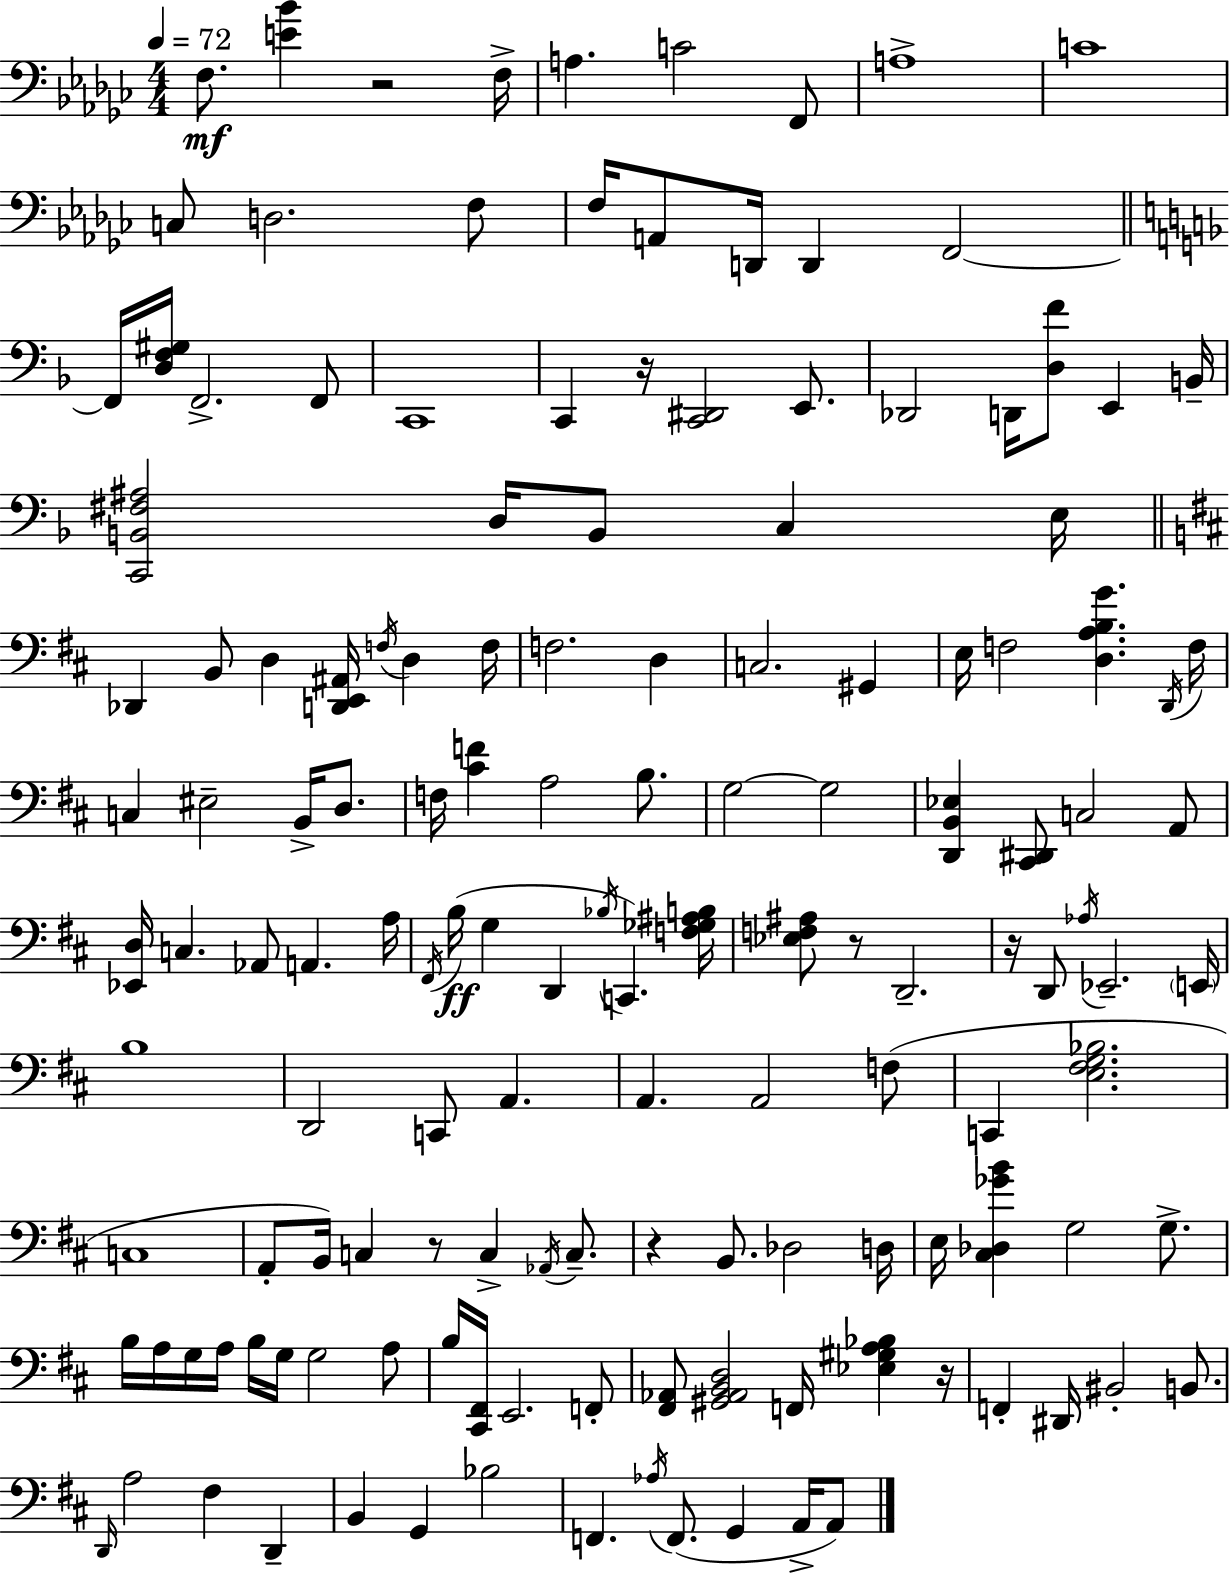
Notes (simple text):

F3/e. [E4,Bb4]/q R/h F3/s A3/q. C4/h F2/e A3/w C4/w C3/e D3/h. F3/e F3/s A2/e D2/s D2/q F2/h F2/s [D3,F3,G#3]/s F2/h. F2/e C2/w C2/q R/s [C2,D#2]/h E2/e. Db2/h D2/s [D3,F4]/e E2/q B2/s [C2,B2,F#3,A#3]/h D3/s B2/e C3/q E3/s Db2/q B2/e D3/q [D2,E2,A#2]/s {F3/s} D3/q F3/s F3/h. D3/q C3/h. G#2/q E3/s F3/h [D3,A3,B3,G4]/q. {D2/s} F3/s C3/q E#3/h B2/s D3/e. F3/s [C#4,F4]/q A3/h B3/e. G3/h G3/h [D2,B2,Eb3]/q [C#2,D#2]/e C3/h A2/e [Eb2,D3]/s C3/q. Ab2/e A2/q. A3/s {F#2/s} B3/s G3/q D2/q {Bb3/s} C2/q. [F3,Gb3,A#3,B3]/s [Eb3,F3,A#3]/e R/e D2/h. R/s D2/e {Ab3/s} Eb2/h. E2/s B3/w D2/h C2/e A2/q. A2/q. A2/h F3/e C2/q [E3,F#3,G3,Bb3]/h. C3/w A2/e B2/s C3/q R/e C3/q {Ab2/s} C3/e. R/q B2/e. Db3/h D3/s E3/s [C#3,Db3,Gb4,B4]/q G3/h G3/e. B3/s A3/s G3/s A3/s B3/s G3/s G3/h A3/e B3/s [C#2,F#2]/s E2/h. F2/e [F#2,Ab2]/e [G#2,Ab2,B2,D3]/h F2/s [Eb3,G#3,A3,Bb3]/q R/s F2/q D#2/s B#2/h B2/e. {D2/s} A3/h F#3/q D2/q B2/q G2/q Bb3/h F2/q. {Ab3/s} F2/e. G2/q A2/s A2/e